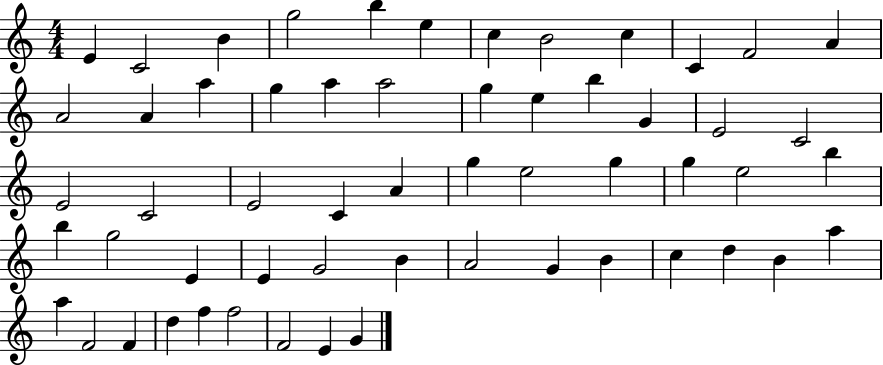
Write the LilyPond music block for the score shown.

{
  \clef treble
  \numericTimeSignature
  \time 4/4
  \key c \major
  e'4 c'2 b'4 | g''2 b''4 e''4 | c''4 b'2 c''4 | c'4 f'2 a'4 | \break a'2 a'4 a''4 | g''4 a''4 a''2 | g''4 e''4 b''4 g'4 | e'2 c'2 | \break e'2 c'2 | e'2 c'4 a'4 | g''4 e''2 g''4 | g''4 e''2 b''4 | \break b''4 g''2 e'4 | e'4 g'2 b'4 | a'2 g'4 b'4 | c''4 d''4 b'4 a''4 | \break a''4 f'2 f'4 | d''4 f''4 f''2 | f'2 e'4 g'4 | \bar "|."
}